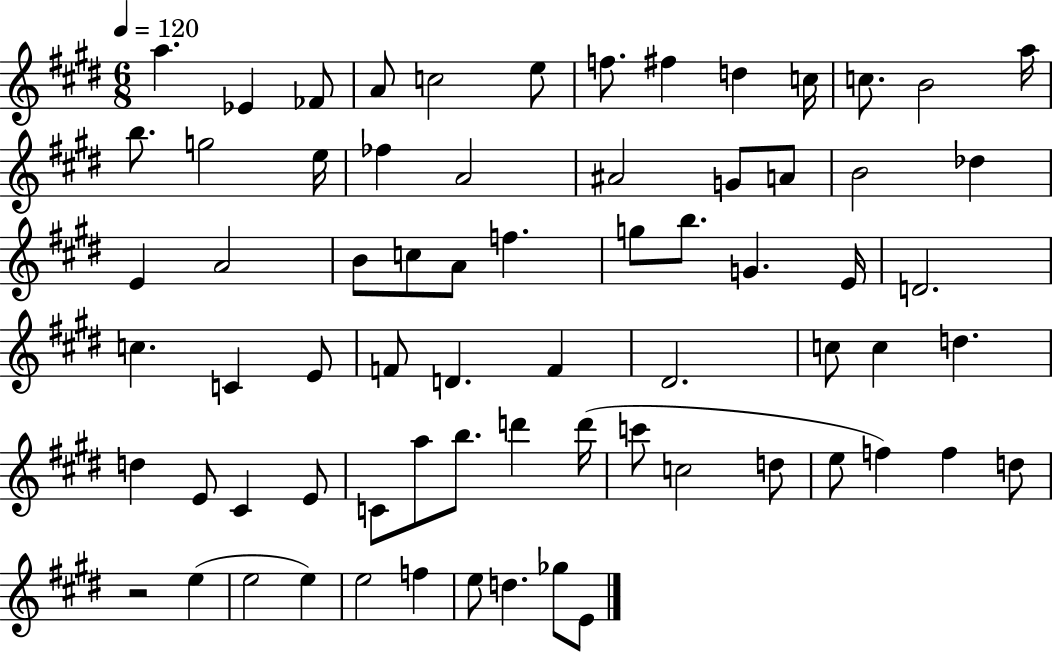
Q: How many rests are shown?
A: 1